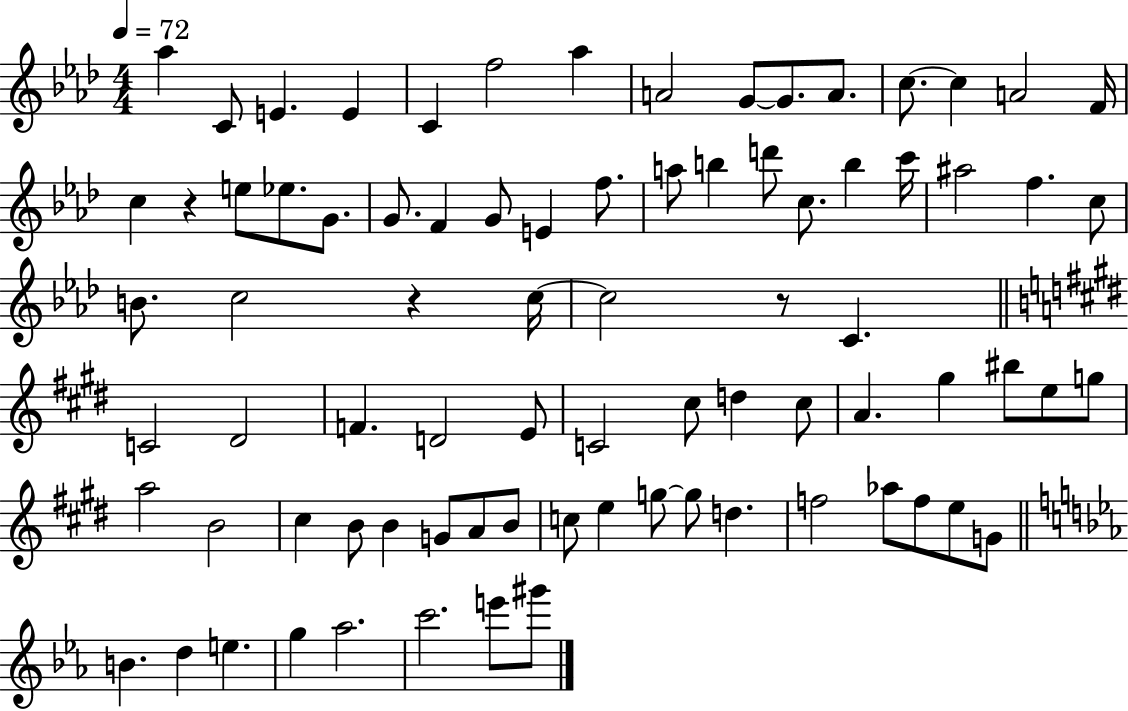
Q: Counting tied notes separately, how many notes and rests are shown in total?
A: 81